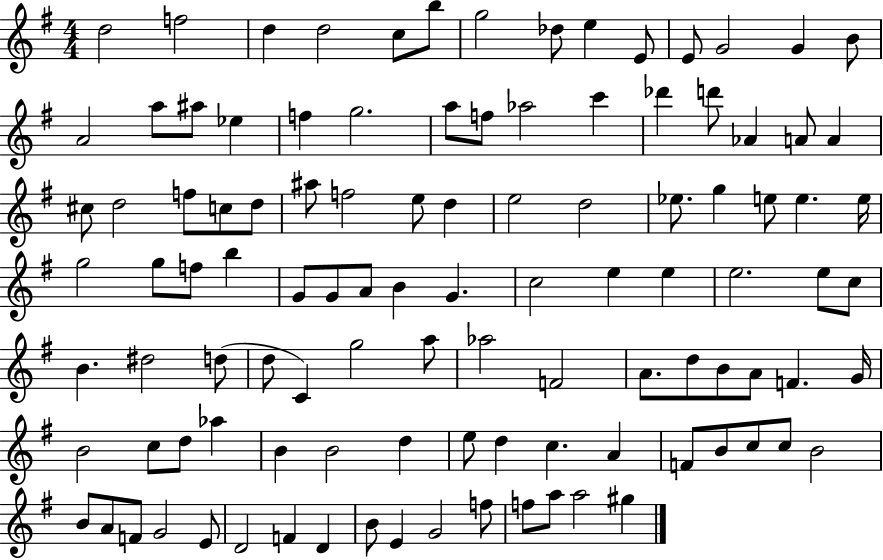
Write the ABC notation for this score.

X:1
T:
M:4/4
L:1/8
K:G
d4 =f4 | d2 d4 c b | g4 _d e2 E | E G4 G2 B |
A4 a ^a _e2 | =f2 g6 | a =f _a4 c'2 | _d'2 =d' _A2 =A =A2 |
^c d4 =f =c d | ^a =f4 e d2 | e4 d4 | _e3/2 g2 =e =e3 =e/2 |
g4 g =f b2 | G G A B2 G3 | c4 e2 e2 | e6 e c |
B3 ^d4 (=d | d C2) g4 a | _a4 =F4 | A3/2 d B A =F3 G/2 |
B4 c d _a2 | B2 B4 d2 | e d2 c3 A2 | =F B c c B4 |
B A =F G4 E | D4 =F2 D2 | B E2 G4 =f | =f a a4 ^g2 |]